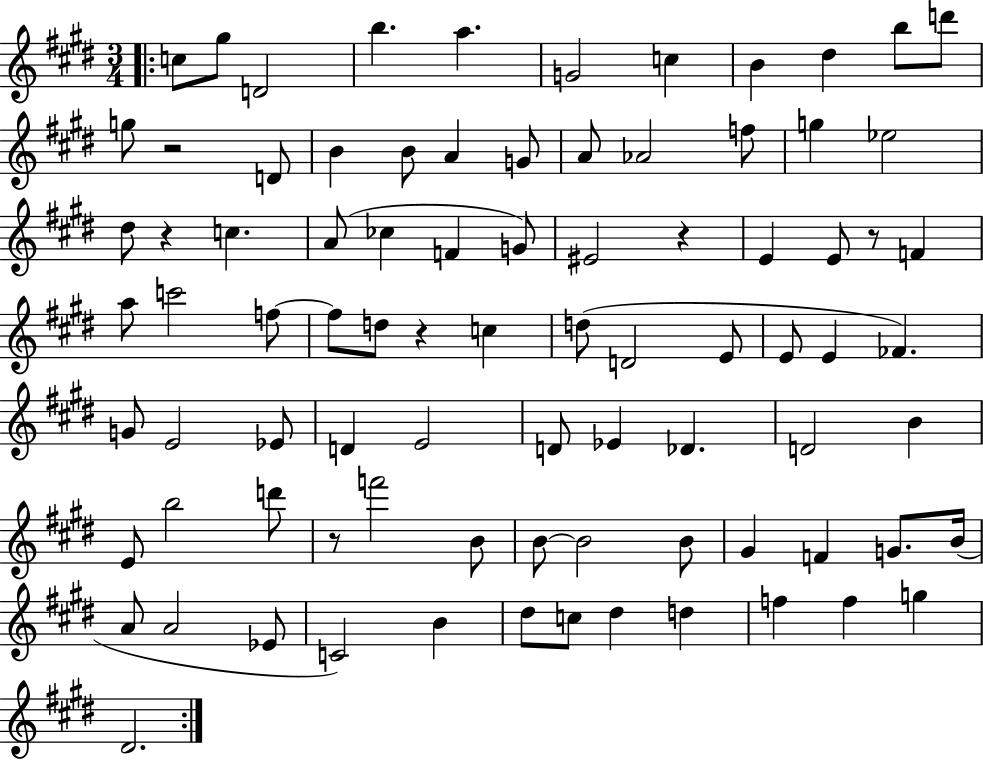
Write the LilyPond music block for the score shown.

{
  \clef treble
  \numericTimeSignature
  \time 3/4
  \key e \major
  \repeat volta 2 { \bar ".|:" c''8 gis''8 d'2 | b''4. a''4. | g'2 c''4 | b'4 dis''4 b''8 d'''8 | \break g''8 r2 d'8 | b'4 b'8 a'4 g'8 | a'8 aes'2 f''8 | g''4 ees''2 | \break dis''8 r4 c''4. | a'8( ces''4 f'4 g'8) | eis'2 r4 | e'4 e'8 r8 f'4 | \break a''8 c'''2 f''8~ | f''8 d''8 r4 c''4 | d''8( d'2 e'8 | e'8 e'4 fes'4.) | \break g'8 e'2 ees'8 | d'4 e'2 | d'8 ees'4 des'4. | d'2 b'4 | \break e'8 b''2 d'''8 | r8 f'''2 b'8 | b'8~ b'2 b'8 | gis'4 f'4 g'8. b'16( | \break a'8 a'2 ees'8 | c'2) b'4 | dis''8 c''8 dis''4 d''4 | f''4 f''4 g''4 | \break dis'2. | }
}